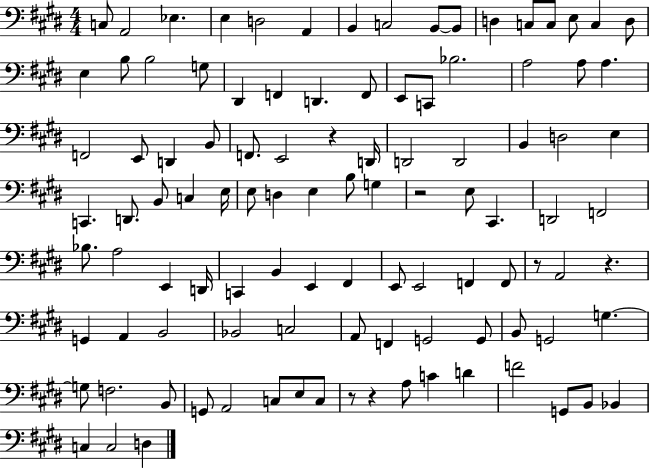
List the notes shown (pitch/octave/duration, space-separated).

C3/e A2/h Eb3/q. E3/q D3/h A2/q B2/q C3/h B2/e B2/e D3/q C3/e C3/e E3/e C3/q D3/e E3/q B3/e B3/h G3/e D#2/q F2/q D2/q. F2/e E2/e C2/e Bb3/h. A3/h A3/e A3/q. F2/h E2/e D2/q B2/e F2/e. E2/h R/q D2/s D2/h D2/h B2/q D3/h E3/q C2/q. D2/e. B2/e C3/q E3/s E3/e D3/q E3/q B3/e G3/q R/h E3/e C#2/q. D2/h F2/h Bb3/e. A3/h E2/q D2/s C2/q B2/q E2/q F#2/q E2/e E2/h F2/q F2/e R/e A2/h R/q. G2/q A2/q B2/h Bb2/h C3/h A2/e F2/q G2/h G2/e B2/e G2/h G3/q. G3/e F3/h. B2/e G2/e A2/h C3/e E3/e C3/e R/e R/q A3/e C4/q D4/q F4/h G2/e B2/e Bb2/q C3/q C3/h D3/q